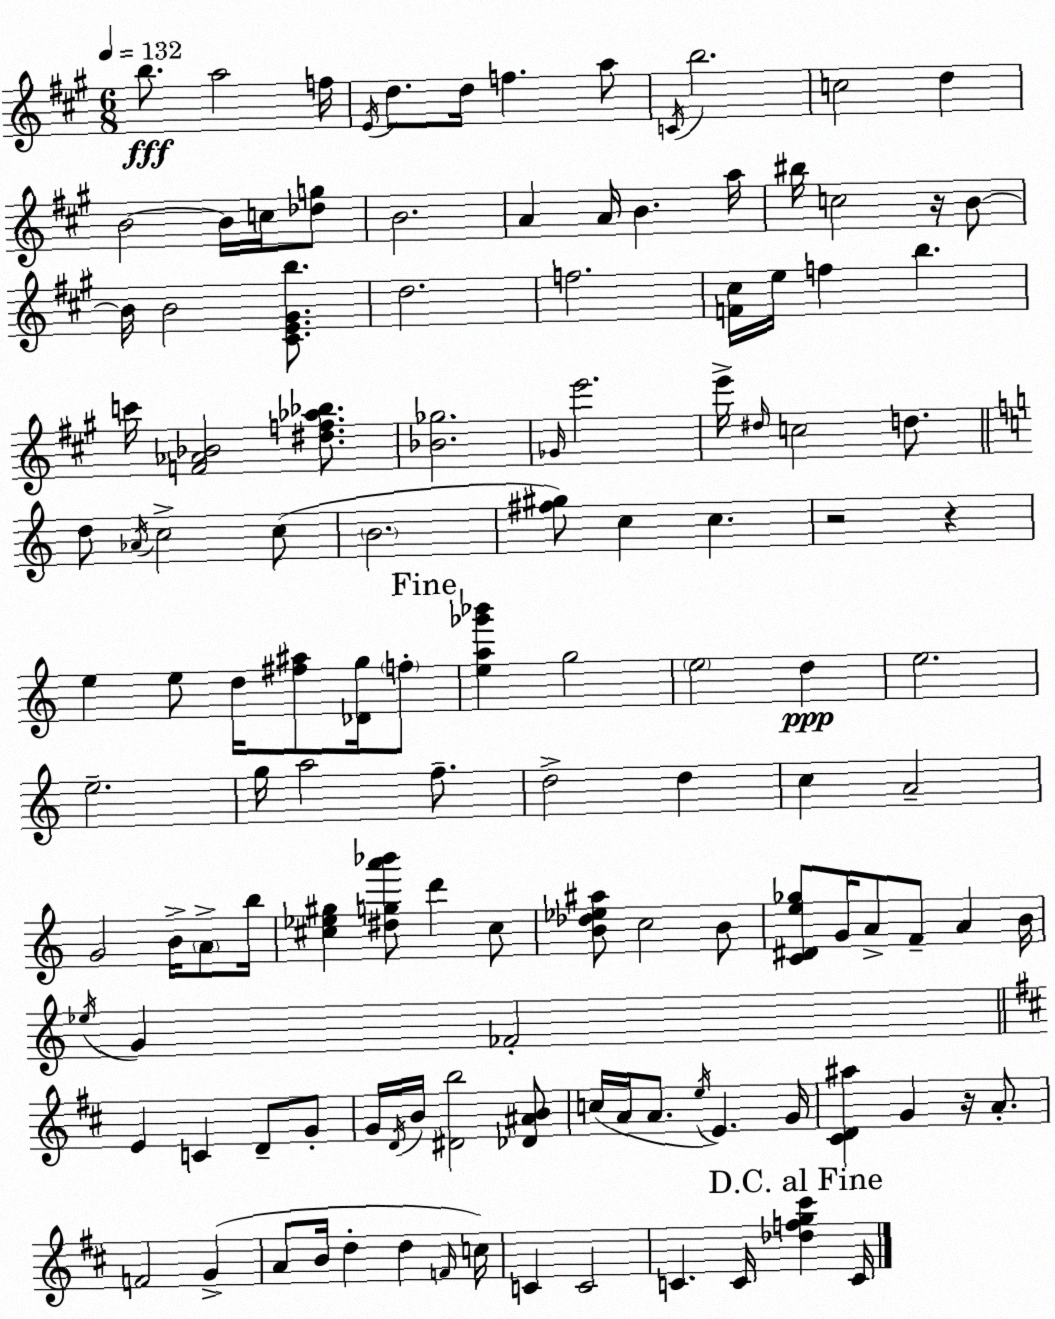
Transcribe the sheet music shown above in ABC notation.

X:1
T:
M:6/8
L:1/8
Q:1/4=132
K:A
!fff!b3/2 a4 =f/2 | {/E/2} d3/2 d/2 =f3 a | {/=C/2} b6 | =c4 d2 |
B4- B/2 =c/2 [_d=g] | B6 | A2 A/2 B3 a/2 | ^b/2 =c4 z/2 =B- |
B/2 B4 [CEGb]3/2 | d6 | =f6 | [=Fc]/2 e/2 =f2 b3 |
=c'/2 [=F_A_B]4 [^d=f_a_b]3/2 | [_B_g]6 | {_G/2} e'6 | !accent!e'/2 {^d/2} =c4 =d3/2 ||
K:Am
d {/_A/2} !accent!c4 (c | B6 | [^f^g]) c2 c3 | z4 z2 |
e2 e d/2 [^f^a] [_Dg]/2 .=f "^Fine"| [ea_g'_b']2 =g4 | e4 !ppp!d2 | e6 |
!tenuto!e6 | g/2 a4 !tenuto!f3/2 | !accent!d4 d2 | c2 !tenuto!A4 |
G4 !accent!B/2 !accent!A b/2 | [^c_e^g]2 [^d=ga'_b'] =d'2 ^c | [B_d_e^a] c4 B | [C^De_g] =G/2 !accent!A !tenuto!F A2 B/2 |
{/_e/2} G2 ._F4 ||
K:D
E2 =C2 !tenuto!D .G | G/2 {/D/2} B/2 [^Db]4 [_D^AB] | (=c/2 A/2 A3/2 {/e/2} E3) G/2 | [CD^a]2 G2 z/2 .=A3/2 |
=F4 (!accent!G2 | A B/2 .d2 d2 {=F/2} =c/2) | =C2 =C4 | =C3 =C/2 [_d=fg^c']2 =C/2 "^D.C. al Fine"|]